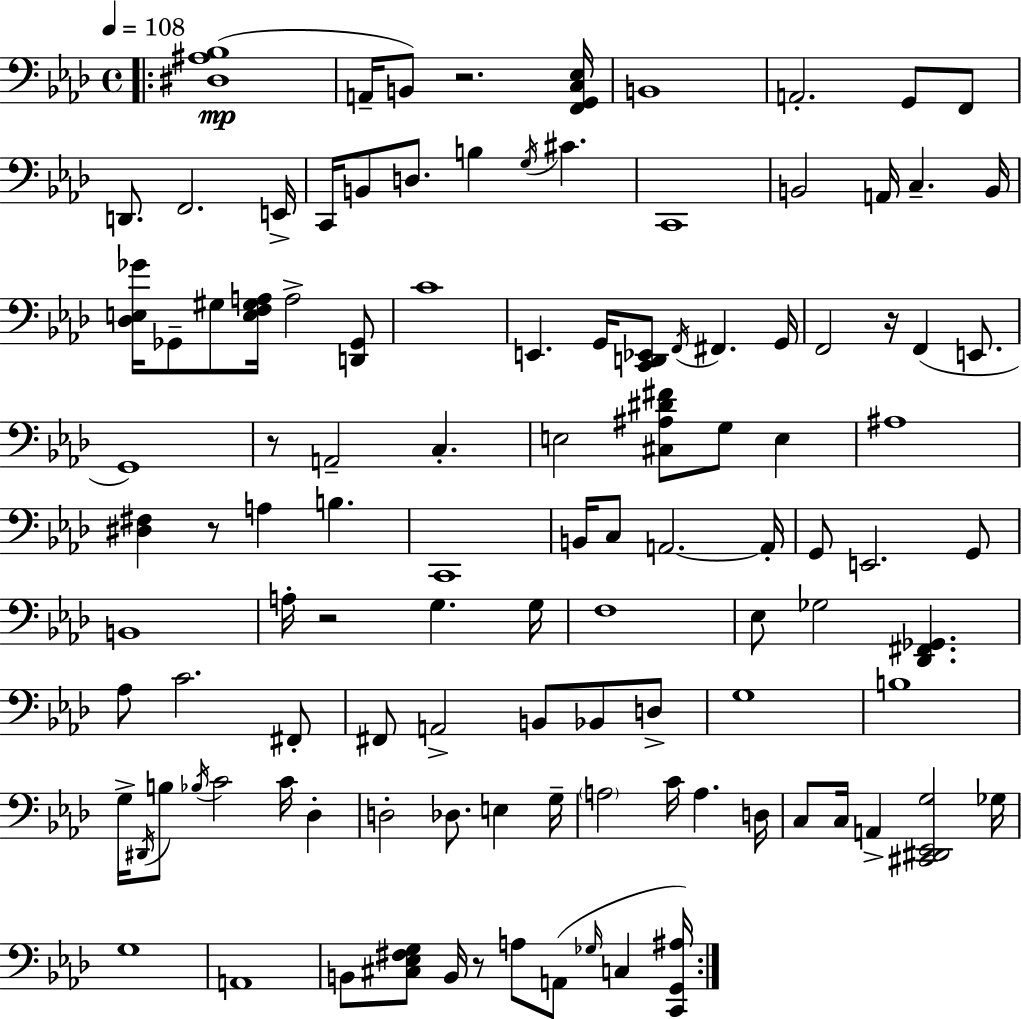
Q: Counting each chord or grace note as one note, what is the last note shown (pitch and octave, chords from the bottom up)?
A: [C2,G2,A#3]